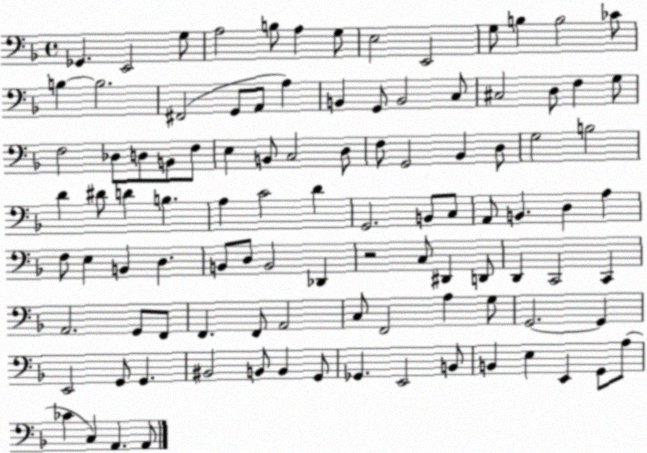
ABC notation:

X:1
T:
M:C
L:1/8
K:F clef=bass
_G,,3 E,,4 =G, | A,4 =B, A,2 G, | E,4 E,,4 | G, =B,2 =B,4 _C |
=B,2- =B,6 | (^F,,4 G,, A,, A,2) | =B,,2 G,, =B,,4 C, | ^C,4 D, F,2 G, |
F,4 _D, =D, =B,, F, | E,2 =B,, C,4 D, | F, G,,4 B,,2 D, | G,4 =B,4 |
D2 ^D =D2 =B,3 | A,2 C4 D2 | G,,6 =B,, C, | A,, =B,,3 D,2 A,2 |
F, E,2 =B,,2 D,3 | =B,, D, =B,,4 _D,,2 | z4 C, ^D,,2 =D,, | D,,2 C,,4 C,,2 |
A,,6 G,, F,, | F,,3 F,, A,,4 | C, F,,4 A,2 G, | G,,6- G,,2 |
E,,4 G,, G,,3 | ^B,,4 =B,, =B,,2 G,, | _G,,3 E,,4 =B,, | =B,,2 E,2 E,,2 G,, (A, |
_C2 =C,2) A,,3 A,, |]